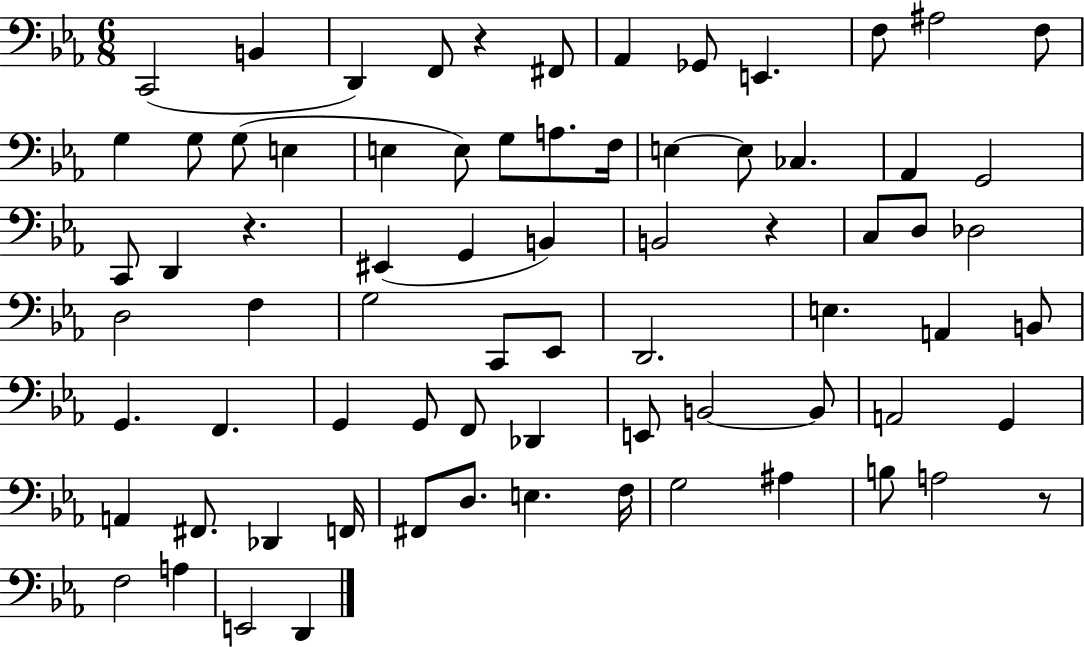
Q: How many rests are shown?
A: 4